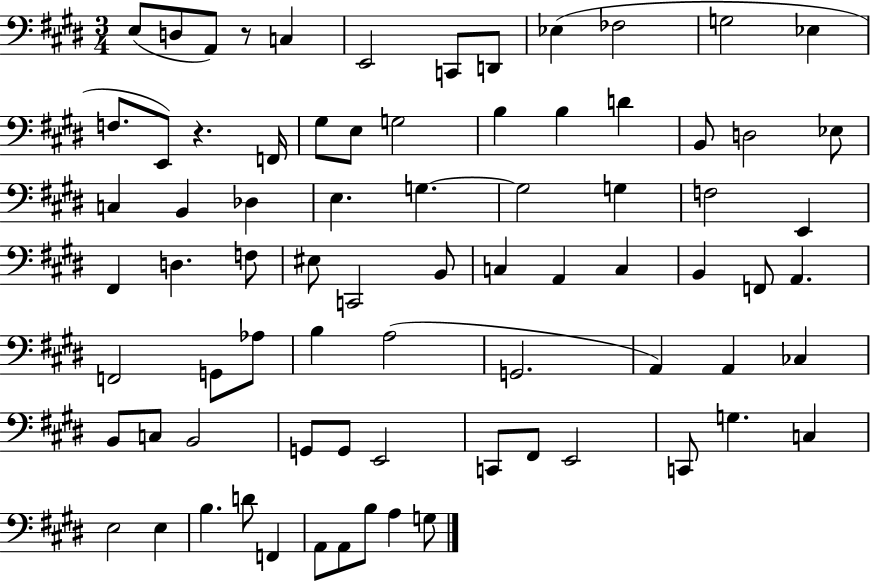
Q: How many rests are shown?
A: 2